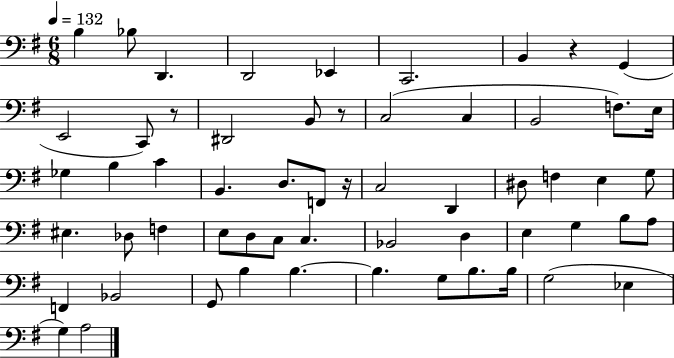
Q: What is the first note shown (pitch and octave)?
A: B3